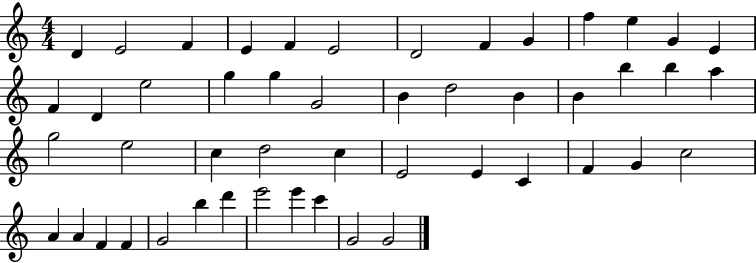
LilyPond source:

{
  \clef treble
  \numericTimeSignature
  \time 4/4
  \key c \major
  d'4 e'2 f'4 | e'4 f'4 e'2 | d'2 f'4 g'4 | f''4 e''4 g'4 e'4 | \break f'4 d'4 e''2 | g''4 g''4 g'2 | b'4 d''2 b'4 | b'4 b''4 b''4 a''4 | \break g''2 e''2 | c''4 d''2 c''4 | e'2 e'4 c'4 | f'4 g'4 c''2 | \break a'4 a'4 f'4 f'4 | g'2 b''4 d'''4 | e'''2 e'''4 c'''4 | g'2 g'2 | \break \bar "|."
}